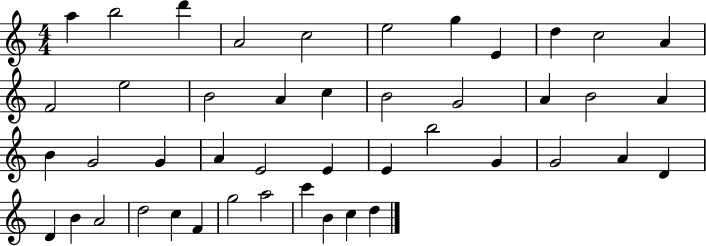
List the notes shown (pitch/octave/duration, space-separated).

A5/q B5/h D6/q A4/h C5/h E5/h G5/q E4/q D5/q C5/h A4/q F4/h E5/h B4/h A4/q C5/q B4/h G4/h A4/q B4/h A4/q B4/q G4/h G4/q A4/q E4/h E4/q E4/q B5/h G4/q G4/h A4/q D4/q D4/q B4/q A4/h D5/h C5/q F4/q G5/h A5/h C6/q B4/q C5/q D5/q